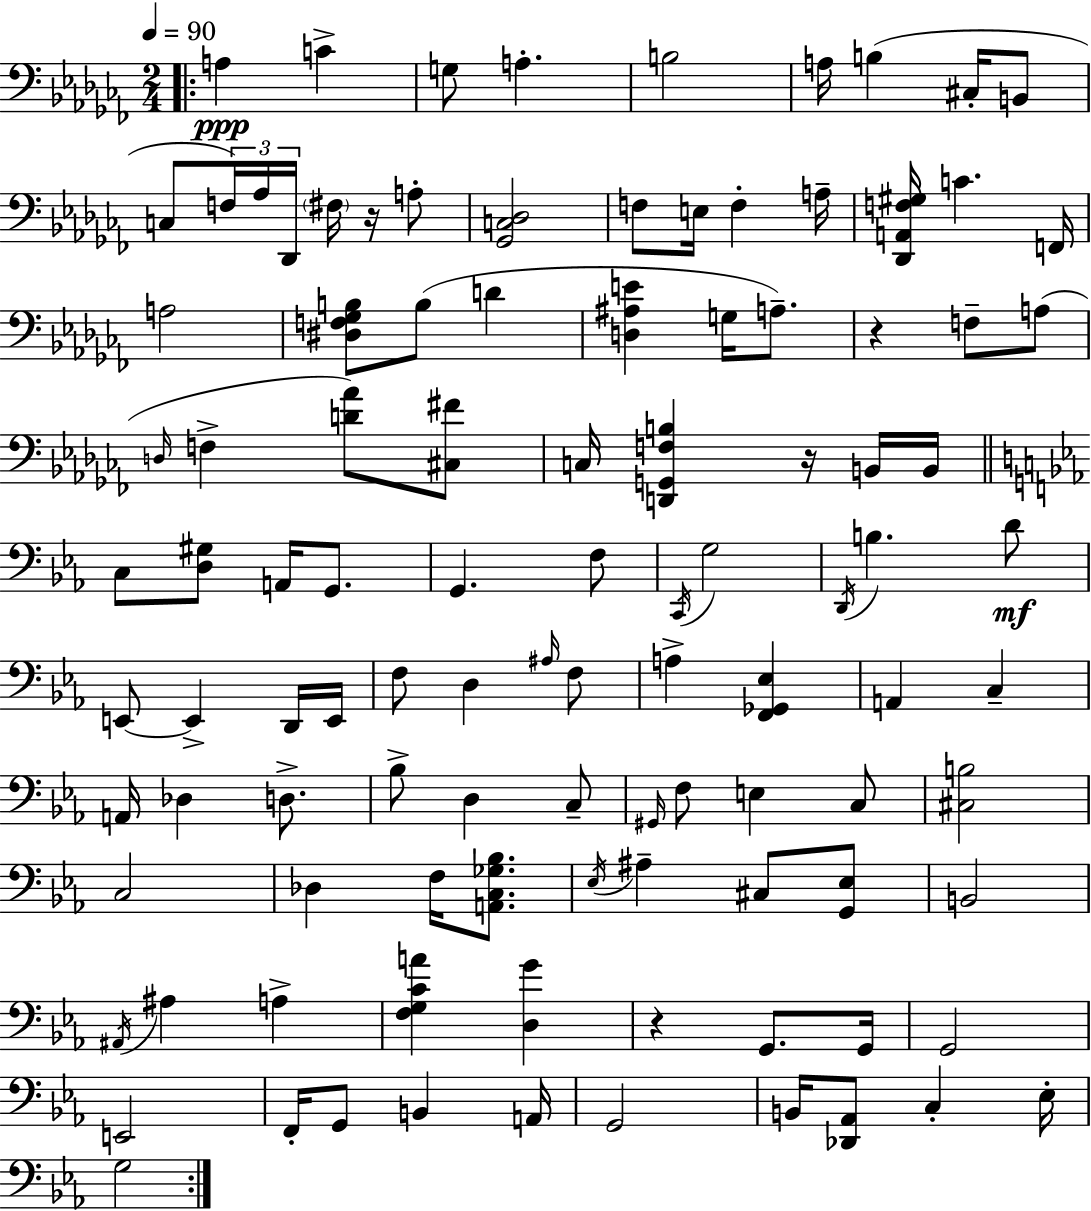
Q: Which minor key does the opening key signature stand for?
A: Ab minor